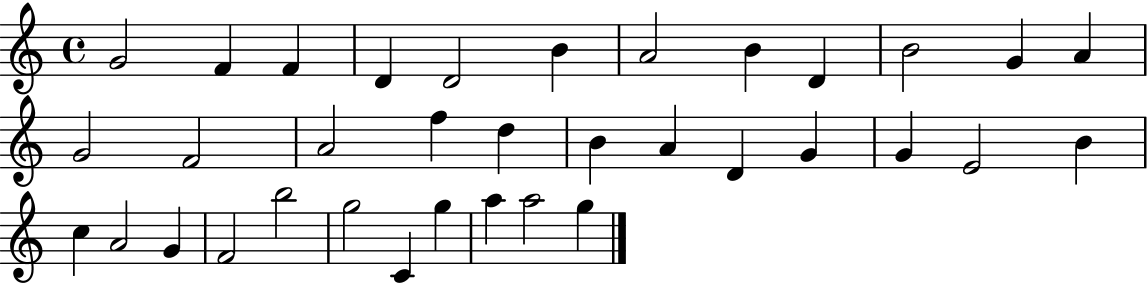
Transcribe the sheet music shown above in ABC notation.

X:1
T:
M:C
L:1/8
K:C
G4 F2 F2 | D2 D4 B2 | A4 B2 D2 | B4 G2 A2 |
G4 F4 | A4 f2 d2 | B2 A2 D2 G2 | G2 E4 B2 |
c2 A4 G2 | F4 b4 | g4 C2 g2 | a2 a4 g2 |]